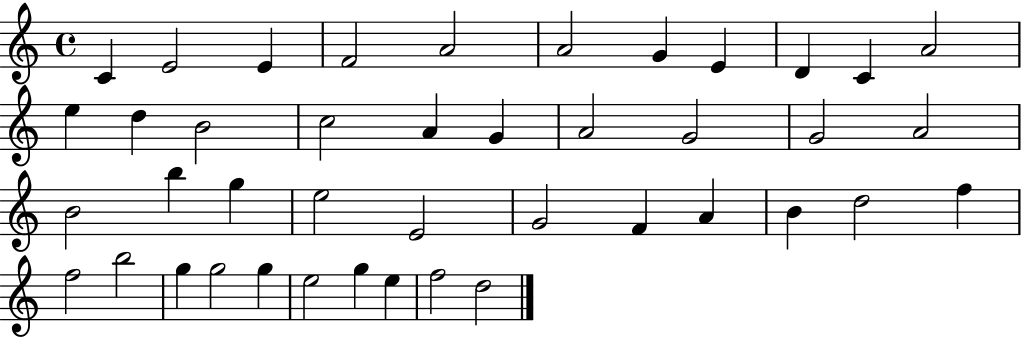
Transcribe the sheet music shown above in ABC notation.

X:1
T:
M:C
L:1/8
K:C
C2 E4 E2 | F4 A4 | A4 G2 E2 | D2 C2 A4 |
e2 d2 B4 | c4 A2 G2 | A4 G4 | G4 A4 |
B4 b2 g2 | e4 E4 | G4 F2 A2 | B2 d4 f2 |
f4 b4 | g2 g4 g2 | e4 g2 e2 | f4 d4 |]